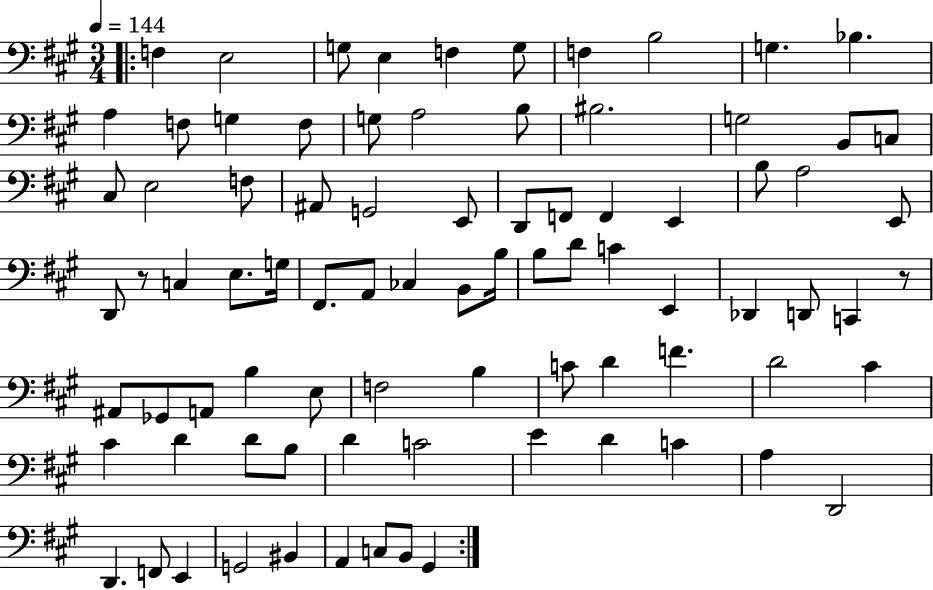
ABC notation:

X:1
T:
M:3/4
L:1/8
Q:1/4=144
K:A clef=bass
|: =F,2 E,4 | =G, E,2 =F,2 =G, | =F,2 B,4 | =G,3 _B,3 |
A,2 =F, =G,2 =F, | =G, A,4 B, | ^B,6 | =G,4 B,, =C, |
C, E,4 =F, | ^A,, =G,,4 E,, | D,, =F,, =F,,2 E,,2 | B, A,4 E,, |
D,, z =C,2 E,3/2 =G,/2 | F,,3/2 A,, _C,2 B,, B,/2 | B, D =C2 E,,2 | _D,,2 =D,, =C,,2 z |
^A,, _G,, =A,, B,2 E, | =F,4 B,2 | =C D2 =F3 | D4 C2 |
C2 D2 D B, | D2 =C4 | E2 D2 =C2 | A,2 D,,4 |
D,,3 =F,, E,,2 | =G,,4 ^B,,2 | A,,2 =C, B,, G,,2 :|